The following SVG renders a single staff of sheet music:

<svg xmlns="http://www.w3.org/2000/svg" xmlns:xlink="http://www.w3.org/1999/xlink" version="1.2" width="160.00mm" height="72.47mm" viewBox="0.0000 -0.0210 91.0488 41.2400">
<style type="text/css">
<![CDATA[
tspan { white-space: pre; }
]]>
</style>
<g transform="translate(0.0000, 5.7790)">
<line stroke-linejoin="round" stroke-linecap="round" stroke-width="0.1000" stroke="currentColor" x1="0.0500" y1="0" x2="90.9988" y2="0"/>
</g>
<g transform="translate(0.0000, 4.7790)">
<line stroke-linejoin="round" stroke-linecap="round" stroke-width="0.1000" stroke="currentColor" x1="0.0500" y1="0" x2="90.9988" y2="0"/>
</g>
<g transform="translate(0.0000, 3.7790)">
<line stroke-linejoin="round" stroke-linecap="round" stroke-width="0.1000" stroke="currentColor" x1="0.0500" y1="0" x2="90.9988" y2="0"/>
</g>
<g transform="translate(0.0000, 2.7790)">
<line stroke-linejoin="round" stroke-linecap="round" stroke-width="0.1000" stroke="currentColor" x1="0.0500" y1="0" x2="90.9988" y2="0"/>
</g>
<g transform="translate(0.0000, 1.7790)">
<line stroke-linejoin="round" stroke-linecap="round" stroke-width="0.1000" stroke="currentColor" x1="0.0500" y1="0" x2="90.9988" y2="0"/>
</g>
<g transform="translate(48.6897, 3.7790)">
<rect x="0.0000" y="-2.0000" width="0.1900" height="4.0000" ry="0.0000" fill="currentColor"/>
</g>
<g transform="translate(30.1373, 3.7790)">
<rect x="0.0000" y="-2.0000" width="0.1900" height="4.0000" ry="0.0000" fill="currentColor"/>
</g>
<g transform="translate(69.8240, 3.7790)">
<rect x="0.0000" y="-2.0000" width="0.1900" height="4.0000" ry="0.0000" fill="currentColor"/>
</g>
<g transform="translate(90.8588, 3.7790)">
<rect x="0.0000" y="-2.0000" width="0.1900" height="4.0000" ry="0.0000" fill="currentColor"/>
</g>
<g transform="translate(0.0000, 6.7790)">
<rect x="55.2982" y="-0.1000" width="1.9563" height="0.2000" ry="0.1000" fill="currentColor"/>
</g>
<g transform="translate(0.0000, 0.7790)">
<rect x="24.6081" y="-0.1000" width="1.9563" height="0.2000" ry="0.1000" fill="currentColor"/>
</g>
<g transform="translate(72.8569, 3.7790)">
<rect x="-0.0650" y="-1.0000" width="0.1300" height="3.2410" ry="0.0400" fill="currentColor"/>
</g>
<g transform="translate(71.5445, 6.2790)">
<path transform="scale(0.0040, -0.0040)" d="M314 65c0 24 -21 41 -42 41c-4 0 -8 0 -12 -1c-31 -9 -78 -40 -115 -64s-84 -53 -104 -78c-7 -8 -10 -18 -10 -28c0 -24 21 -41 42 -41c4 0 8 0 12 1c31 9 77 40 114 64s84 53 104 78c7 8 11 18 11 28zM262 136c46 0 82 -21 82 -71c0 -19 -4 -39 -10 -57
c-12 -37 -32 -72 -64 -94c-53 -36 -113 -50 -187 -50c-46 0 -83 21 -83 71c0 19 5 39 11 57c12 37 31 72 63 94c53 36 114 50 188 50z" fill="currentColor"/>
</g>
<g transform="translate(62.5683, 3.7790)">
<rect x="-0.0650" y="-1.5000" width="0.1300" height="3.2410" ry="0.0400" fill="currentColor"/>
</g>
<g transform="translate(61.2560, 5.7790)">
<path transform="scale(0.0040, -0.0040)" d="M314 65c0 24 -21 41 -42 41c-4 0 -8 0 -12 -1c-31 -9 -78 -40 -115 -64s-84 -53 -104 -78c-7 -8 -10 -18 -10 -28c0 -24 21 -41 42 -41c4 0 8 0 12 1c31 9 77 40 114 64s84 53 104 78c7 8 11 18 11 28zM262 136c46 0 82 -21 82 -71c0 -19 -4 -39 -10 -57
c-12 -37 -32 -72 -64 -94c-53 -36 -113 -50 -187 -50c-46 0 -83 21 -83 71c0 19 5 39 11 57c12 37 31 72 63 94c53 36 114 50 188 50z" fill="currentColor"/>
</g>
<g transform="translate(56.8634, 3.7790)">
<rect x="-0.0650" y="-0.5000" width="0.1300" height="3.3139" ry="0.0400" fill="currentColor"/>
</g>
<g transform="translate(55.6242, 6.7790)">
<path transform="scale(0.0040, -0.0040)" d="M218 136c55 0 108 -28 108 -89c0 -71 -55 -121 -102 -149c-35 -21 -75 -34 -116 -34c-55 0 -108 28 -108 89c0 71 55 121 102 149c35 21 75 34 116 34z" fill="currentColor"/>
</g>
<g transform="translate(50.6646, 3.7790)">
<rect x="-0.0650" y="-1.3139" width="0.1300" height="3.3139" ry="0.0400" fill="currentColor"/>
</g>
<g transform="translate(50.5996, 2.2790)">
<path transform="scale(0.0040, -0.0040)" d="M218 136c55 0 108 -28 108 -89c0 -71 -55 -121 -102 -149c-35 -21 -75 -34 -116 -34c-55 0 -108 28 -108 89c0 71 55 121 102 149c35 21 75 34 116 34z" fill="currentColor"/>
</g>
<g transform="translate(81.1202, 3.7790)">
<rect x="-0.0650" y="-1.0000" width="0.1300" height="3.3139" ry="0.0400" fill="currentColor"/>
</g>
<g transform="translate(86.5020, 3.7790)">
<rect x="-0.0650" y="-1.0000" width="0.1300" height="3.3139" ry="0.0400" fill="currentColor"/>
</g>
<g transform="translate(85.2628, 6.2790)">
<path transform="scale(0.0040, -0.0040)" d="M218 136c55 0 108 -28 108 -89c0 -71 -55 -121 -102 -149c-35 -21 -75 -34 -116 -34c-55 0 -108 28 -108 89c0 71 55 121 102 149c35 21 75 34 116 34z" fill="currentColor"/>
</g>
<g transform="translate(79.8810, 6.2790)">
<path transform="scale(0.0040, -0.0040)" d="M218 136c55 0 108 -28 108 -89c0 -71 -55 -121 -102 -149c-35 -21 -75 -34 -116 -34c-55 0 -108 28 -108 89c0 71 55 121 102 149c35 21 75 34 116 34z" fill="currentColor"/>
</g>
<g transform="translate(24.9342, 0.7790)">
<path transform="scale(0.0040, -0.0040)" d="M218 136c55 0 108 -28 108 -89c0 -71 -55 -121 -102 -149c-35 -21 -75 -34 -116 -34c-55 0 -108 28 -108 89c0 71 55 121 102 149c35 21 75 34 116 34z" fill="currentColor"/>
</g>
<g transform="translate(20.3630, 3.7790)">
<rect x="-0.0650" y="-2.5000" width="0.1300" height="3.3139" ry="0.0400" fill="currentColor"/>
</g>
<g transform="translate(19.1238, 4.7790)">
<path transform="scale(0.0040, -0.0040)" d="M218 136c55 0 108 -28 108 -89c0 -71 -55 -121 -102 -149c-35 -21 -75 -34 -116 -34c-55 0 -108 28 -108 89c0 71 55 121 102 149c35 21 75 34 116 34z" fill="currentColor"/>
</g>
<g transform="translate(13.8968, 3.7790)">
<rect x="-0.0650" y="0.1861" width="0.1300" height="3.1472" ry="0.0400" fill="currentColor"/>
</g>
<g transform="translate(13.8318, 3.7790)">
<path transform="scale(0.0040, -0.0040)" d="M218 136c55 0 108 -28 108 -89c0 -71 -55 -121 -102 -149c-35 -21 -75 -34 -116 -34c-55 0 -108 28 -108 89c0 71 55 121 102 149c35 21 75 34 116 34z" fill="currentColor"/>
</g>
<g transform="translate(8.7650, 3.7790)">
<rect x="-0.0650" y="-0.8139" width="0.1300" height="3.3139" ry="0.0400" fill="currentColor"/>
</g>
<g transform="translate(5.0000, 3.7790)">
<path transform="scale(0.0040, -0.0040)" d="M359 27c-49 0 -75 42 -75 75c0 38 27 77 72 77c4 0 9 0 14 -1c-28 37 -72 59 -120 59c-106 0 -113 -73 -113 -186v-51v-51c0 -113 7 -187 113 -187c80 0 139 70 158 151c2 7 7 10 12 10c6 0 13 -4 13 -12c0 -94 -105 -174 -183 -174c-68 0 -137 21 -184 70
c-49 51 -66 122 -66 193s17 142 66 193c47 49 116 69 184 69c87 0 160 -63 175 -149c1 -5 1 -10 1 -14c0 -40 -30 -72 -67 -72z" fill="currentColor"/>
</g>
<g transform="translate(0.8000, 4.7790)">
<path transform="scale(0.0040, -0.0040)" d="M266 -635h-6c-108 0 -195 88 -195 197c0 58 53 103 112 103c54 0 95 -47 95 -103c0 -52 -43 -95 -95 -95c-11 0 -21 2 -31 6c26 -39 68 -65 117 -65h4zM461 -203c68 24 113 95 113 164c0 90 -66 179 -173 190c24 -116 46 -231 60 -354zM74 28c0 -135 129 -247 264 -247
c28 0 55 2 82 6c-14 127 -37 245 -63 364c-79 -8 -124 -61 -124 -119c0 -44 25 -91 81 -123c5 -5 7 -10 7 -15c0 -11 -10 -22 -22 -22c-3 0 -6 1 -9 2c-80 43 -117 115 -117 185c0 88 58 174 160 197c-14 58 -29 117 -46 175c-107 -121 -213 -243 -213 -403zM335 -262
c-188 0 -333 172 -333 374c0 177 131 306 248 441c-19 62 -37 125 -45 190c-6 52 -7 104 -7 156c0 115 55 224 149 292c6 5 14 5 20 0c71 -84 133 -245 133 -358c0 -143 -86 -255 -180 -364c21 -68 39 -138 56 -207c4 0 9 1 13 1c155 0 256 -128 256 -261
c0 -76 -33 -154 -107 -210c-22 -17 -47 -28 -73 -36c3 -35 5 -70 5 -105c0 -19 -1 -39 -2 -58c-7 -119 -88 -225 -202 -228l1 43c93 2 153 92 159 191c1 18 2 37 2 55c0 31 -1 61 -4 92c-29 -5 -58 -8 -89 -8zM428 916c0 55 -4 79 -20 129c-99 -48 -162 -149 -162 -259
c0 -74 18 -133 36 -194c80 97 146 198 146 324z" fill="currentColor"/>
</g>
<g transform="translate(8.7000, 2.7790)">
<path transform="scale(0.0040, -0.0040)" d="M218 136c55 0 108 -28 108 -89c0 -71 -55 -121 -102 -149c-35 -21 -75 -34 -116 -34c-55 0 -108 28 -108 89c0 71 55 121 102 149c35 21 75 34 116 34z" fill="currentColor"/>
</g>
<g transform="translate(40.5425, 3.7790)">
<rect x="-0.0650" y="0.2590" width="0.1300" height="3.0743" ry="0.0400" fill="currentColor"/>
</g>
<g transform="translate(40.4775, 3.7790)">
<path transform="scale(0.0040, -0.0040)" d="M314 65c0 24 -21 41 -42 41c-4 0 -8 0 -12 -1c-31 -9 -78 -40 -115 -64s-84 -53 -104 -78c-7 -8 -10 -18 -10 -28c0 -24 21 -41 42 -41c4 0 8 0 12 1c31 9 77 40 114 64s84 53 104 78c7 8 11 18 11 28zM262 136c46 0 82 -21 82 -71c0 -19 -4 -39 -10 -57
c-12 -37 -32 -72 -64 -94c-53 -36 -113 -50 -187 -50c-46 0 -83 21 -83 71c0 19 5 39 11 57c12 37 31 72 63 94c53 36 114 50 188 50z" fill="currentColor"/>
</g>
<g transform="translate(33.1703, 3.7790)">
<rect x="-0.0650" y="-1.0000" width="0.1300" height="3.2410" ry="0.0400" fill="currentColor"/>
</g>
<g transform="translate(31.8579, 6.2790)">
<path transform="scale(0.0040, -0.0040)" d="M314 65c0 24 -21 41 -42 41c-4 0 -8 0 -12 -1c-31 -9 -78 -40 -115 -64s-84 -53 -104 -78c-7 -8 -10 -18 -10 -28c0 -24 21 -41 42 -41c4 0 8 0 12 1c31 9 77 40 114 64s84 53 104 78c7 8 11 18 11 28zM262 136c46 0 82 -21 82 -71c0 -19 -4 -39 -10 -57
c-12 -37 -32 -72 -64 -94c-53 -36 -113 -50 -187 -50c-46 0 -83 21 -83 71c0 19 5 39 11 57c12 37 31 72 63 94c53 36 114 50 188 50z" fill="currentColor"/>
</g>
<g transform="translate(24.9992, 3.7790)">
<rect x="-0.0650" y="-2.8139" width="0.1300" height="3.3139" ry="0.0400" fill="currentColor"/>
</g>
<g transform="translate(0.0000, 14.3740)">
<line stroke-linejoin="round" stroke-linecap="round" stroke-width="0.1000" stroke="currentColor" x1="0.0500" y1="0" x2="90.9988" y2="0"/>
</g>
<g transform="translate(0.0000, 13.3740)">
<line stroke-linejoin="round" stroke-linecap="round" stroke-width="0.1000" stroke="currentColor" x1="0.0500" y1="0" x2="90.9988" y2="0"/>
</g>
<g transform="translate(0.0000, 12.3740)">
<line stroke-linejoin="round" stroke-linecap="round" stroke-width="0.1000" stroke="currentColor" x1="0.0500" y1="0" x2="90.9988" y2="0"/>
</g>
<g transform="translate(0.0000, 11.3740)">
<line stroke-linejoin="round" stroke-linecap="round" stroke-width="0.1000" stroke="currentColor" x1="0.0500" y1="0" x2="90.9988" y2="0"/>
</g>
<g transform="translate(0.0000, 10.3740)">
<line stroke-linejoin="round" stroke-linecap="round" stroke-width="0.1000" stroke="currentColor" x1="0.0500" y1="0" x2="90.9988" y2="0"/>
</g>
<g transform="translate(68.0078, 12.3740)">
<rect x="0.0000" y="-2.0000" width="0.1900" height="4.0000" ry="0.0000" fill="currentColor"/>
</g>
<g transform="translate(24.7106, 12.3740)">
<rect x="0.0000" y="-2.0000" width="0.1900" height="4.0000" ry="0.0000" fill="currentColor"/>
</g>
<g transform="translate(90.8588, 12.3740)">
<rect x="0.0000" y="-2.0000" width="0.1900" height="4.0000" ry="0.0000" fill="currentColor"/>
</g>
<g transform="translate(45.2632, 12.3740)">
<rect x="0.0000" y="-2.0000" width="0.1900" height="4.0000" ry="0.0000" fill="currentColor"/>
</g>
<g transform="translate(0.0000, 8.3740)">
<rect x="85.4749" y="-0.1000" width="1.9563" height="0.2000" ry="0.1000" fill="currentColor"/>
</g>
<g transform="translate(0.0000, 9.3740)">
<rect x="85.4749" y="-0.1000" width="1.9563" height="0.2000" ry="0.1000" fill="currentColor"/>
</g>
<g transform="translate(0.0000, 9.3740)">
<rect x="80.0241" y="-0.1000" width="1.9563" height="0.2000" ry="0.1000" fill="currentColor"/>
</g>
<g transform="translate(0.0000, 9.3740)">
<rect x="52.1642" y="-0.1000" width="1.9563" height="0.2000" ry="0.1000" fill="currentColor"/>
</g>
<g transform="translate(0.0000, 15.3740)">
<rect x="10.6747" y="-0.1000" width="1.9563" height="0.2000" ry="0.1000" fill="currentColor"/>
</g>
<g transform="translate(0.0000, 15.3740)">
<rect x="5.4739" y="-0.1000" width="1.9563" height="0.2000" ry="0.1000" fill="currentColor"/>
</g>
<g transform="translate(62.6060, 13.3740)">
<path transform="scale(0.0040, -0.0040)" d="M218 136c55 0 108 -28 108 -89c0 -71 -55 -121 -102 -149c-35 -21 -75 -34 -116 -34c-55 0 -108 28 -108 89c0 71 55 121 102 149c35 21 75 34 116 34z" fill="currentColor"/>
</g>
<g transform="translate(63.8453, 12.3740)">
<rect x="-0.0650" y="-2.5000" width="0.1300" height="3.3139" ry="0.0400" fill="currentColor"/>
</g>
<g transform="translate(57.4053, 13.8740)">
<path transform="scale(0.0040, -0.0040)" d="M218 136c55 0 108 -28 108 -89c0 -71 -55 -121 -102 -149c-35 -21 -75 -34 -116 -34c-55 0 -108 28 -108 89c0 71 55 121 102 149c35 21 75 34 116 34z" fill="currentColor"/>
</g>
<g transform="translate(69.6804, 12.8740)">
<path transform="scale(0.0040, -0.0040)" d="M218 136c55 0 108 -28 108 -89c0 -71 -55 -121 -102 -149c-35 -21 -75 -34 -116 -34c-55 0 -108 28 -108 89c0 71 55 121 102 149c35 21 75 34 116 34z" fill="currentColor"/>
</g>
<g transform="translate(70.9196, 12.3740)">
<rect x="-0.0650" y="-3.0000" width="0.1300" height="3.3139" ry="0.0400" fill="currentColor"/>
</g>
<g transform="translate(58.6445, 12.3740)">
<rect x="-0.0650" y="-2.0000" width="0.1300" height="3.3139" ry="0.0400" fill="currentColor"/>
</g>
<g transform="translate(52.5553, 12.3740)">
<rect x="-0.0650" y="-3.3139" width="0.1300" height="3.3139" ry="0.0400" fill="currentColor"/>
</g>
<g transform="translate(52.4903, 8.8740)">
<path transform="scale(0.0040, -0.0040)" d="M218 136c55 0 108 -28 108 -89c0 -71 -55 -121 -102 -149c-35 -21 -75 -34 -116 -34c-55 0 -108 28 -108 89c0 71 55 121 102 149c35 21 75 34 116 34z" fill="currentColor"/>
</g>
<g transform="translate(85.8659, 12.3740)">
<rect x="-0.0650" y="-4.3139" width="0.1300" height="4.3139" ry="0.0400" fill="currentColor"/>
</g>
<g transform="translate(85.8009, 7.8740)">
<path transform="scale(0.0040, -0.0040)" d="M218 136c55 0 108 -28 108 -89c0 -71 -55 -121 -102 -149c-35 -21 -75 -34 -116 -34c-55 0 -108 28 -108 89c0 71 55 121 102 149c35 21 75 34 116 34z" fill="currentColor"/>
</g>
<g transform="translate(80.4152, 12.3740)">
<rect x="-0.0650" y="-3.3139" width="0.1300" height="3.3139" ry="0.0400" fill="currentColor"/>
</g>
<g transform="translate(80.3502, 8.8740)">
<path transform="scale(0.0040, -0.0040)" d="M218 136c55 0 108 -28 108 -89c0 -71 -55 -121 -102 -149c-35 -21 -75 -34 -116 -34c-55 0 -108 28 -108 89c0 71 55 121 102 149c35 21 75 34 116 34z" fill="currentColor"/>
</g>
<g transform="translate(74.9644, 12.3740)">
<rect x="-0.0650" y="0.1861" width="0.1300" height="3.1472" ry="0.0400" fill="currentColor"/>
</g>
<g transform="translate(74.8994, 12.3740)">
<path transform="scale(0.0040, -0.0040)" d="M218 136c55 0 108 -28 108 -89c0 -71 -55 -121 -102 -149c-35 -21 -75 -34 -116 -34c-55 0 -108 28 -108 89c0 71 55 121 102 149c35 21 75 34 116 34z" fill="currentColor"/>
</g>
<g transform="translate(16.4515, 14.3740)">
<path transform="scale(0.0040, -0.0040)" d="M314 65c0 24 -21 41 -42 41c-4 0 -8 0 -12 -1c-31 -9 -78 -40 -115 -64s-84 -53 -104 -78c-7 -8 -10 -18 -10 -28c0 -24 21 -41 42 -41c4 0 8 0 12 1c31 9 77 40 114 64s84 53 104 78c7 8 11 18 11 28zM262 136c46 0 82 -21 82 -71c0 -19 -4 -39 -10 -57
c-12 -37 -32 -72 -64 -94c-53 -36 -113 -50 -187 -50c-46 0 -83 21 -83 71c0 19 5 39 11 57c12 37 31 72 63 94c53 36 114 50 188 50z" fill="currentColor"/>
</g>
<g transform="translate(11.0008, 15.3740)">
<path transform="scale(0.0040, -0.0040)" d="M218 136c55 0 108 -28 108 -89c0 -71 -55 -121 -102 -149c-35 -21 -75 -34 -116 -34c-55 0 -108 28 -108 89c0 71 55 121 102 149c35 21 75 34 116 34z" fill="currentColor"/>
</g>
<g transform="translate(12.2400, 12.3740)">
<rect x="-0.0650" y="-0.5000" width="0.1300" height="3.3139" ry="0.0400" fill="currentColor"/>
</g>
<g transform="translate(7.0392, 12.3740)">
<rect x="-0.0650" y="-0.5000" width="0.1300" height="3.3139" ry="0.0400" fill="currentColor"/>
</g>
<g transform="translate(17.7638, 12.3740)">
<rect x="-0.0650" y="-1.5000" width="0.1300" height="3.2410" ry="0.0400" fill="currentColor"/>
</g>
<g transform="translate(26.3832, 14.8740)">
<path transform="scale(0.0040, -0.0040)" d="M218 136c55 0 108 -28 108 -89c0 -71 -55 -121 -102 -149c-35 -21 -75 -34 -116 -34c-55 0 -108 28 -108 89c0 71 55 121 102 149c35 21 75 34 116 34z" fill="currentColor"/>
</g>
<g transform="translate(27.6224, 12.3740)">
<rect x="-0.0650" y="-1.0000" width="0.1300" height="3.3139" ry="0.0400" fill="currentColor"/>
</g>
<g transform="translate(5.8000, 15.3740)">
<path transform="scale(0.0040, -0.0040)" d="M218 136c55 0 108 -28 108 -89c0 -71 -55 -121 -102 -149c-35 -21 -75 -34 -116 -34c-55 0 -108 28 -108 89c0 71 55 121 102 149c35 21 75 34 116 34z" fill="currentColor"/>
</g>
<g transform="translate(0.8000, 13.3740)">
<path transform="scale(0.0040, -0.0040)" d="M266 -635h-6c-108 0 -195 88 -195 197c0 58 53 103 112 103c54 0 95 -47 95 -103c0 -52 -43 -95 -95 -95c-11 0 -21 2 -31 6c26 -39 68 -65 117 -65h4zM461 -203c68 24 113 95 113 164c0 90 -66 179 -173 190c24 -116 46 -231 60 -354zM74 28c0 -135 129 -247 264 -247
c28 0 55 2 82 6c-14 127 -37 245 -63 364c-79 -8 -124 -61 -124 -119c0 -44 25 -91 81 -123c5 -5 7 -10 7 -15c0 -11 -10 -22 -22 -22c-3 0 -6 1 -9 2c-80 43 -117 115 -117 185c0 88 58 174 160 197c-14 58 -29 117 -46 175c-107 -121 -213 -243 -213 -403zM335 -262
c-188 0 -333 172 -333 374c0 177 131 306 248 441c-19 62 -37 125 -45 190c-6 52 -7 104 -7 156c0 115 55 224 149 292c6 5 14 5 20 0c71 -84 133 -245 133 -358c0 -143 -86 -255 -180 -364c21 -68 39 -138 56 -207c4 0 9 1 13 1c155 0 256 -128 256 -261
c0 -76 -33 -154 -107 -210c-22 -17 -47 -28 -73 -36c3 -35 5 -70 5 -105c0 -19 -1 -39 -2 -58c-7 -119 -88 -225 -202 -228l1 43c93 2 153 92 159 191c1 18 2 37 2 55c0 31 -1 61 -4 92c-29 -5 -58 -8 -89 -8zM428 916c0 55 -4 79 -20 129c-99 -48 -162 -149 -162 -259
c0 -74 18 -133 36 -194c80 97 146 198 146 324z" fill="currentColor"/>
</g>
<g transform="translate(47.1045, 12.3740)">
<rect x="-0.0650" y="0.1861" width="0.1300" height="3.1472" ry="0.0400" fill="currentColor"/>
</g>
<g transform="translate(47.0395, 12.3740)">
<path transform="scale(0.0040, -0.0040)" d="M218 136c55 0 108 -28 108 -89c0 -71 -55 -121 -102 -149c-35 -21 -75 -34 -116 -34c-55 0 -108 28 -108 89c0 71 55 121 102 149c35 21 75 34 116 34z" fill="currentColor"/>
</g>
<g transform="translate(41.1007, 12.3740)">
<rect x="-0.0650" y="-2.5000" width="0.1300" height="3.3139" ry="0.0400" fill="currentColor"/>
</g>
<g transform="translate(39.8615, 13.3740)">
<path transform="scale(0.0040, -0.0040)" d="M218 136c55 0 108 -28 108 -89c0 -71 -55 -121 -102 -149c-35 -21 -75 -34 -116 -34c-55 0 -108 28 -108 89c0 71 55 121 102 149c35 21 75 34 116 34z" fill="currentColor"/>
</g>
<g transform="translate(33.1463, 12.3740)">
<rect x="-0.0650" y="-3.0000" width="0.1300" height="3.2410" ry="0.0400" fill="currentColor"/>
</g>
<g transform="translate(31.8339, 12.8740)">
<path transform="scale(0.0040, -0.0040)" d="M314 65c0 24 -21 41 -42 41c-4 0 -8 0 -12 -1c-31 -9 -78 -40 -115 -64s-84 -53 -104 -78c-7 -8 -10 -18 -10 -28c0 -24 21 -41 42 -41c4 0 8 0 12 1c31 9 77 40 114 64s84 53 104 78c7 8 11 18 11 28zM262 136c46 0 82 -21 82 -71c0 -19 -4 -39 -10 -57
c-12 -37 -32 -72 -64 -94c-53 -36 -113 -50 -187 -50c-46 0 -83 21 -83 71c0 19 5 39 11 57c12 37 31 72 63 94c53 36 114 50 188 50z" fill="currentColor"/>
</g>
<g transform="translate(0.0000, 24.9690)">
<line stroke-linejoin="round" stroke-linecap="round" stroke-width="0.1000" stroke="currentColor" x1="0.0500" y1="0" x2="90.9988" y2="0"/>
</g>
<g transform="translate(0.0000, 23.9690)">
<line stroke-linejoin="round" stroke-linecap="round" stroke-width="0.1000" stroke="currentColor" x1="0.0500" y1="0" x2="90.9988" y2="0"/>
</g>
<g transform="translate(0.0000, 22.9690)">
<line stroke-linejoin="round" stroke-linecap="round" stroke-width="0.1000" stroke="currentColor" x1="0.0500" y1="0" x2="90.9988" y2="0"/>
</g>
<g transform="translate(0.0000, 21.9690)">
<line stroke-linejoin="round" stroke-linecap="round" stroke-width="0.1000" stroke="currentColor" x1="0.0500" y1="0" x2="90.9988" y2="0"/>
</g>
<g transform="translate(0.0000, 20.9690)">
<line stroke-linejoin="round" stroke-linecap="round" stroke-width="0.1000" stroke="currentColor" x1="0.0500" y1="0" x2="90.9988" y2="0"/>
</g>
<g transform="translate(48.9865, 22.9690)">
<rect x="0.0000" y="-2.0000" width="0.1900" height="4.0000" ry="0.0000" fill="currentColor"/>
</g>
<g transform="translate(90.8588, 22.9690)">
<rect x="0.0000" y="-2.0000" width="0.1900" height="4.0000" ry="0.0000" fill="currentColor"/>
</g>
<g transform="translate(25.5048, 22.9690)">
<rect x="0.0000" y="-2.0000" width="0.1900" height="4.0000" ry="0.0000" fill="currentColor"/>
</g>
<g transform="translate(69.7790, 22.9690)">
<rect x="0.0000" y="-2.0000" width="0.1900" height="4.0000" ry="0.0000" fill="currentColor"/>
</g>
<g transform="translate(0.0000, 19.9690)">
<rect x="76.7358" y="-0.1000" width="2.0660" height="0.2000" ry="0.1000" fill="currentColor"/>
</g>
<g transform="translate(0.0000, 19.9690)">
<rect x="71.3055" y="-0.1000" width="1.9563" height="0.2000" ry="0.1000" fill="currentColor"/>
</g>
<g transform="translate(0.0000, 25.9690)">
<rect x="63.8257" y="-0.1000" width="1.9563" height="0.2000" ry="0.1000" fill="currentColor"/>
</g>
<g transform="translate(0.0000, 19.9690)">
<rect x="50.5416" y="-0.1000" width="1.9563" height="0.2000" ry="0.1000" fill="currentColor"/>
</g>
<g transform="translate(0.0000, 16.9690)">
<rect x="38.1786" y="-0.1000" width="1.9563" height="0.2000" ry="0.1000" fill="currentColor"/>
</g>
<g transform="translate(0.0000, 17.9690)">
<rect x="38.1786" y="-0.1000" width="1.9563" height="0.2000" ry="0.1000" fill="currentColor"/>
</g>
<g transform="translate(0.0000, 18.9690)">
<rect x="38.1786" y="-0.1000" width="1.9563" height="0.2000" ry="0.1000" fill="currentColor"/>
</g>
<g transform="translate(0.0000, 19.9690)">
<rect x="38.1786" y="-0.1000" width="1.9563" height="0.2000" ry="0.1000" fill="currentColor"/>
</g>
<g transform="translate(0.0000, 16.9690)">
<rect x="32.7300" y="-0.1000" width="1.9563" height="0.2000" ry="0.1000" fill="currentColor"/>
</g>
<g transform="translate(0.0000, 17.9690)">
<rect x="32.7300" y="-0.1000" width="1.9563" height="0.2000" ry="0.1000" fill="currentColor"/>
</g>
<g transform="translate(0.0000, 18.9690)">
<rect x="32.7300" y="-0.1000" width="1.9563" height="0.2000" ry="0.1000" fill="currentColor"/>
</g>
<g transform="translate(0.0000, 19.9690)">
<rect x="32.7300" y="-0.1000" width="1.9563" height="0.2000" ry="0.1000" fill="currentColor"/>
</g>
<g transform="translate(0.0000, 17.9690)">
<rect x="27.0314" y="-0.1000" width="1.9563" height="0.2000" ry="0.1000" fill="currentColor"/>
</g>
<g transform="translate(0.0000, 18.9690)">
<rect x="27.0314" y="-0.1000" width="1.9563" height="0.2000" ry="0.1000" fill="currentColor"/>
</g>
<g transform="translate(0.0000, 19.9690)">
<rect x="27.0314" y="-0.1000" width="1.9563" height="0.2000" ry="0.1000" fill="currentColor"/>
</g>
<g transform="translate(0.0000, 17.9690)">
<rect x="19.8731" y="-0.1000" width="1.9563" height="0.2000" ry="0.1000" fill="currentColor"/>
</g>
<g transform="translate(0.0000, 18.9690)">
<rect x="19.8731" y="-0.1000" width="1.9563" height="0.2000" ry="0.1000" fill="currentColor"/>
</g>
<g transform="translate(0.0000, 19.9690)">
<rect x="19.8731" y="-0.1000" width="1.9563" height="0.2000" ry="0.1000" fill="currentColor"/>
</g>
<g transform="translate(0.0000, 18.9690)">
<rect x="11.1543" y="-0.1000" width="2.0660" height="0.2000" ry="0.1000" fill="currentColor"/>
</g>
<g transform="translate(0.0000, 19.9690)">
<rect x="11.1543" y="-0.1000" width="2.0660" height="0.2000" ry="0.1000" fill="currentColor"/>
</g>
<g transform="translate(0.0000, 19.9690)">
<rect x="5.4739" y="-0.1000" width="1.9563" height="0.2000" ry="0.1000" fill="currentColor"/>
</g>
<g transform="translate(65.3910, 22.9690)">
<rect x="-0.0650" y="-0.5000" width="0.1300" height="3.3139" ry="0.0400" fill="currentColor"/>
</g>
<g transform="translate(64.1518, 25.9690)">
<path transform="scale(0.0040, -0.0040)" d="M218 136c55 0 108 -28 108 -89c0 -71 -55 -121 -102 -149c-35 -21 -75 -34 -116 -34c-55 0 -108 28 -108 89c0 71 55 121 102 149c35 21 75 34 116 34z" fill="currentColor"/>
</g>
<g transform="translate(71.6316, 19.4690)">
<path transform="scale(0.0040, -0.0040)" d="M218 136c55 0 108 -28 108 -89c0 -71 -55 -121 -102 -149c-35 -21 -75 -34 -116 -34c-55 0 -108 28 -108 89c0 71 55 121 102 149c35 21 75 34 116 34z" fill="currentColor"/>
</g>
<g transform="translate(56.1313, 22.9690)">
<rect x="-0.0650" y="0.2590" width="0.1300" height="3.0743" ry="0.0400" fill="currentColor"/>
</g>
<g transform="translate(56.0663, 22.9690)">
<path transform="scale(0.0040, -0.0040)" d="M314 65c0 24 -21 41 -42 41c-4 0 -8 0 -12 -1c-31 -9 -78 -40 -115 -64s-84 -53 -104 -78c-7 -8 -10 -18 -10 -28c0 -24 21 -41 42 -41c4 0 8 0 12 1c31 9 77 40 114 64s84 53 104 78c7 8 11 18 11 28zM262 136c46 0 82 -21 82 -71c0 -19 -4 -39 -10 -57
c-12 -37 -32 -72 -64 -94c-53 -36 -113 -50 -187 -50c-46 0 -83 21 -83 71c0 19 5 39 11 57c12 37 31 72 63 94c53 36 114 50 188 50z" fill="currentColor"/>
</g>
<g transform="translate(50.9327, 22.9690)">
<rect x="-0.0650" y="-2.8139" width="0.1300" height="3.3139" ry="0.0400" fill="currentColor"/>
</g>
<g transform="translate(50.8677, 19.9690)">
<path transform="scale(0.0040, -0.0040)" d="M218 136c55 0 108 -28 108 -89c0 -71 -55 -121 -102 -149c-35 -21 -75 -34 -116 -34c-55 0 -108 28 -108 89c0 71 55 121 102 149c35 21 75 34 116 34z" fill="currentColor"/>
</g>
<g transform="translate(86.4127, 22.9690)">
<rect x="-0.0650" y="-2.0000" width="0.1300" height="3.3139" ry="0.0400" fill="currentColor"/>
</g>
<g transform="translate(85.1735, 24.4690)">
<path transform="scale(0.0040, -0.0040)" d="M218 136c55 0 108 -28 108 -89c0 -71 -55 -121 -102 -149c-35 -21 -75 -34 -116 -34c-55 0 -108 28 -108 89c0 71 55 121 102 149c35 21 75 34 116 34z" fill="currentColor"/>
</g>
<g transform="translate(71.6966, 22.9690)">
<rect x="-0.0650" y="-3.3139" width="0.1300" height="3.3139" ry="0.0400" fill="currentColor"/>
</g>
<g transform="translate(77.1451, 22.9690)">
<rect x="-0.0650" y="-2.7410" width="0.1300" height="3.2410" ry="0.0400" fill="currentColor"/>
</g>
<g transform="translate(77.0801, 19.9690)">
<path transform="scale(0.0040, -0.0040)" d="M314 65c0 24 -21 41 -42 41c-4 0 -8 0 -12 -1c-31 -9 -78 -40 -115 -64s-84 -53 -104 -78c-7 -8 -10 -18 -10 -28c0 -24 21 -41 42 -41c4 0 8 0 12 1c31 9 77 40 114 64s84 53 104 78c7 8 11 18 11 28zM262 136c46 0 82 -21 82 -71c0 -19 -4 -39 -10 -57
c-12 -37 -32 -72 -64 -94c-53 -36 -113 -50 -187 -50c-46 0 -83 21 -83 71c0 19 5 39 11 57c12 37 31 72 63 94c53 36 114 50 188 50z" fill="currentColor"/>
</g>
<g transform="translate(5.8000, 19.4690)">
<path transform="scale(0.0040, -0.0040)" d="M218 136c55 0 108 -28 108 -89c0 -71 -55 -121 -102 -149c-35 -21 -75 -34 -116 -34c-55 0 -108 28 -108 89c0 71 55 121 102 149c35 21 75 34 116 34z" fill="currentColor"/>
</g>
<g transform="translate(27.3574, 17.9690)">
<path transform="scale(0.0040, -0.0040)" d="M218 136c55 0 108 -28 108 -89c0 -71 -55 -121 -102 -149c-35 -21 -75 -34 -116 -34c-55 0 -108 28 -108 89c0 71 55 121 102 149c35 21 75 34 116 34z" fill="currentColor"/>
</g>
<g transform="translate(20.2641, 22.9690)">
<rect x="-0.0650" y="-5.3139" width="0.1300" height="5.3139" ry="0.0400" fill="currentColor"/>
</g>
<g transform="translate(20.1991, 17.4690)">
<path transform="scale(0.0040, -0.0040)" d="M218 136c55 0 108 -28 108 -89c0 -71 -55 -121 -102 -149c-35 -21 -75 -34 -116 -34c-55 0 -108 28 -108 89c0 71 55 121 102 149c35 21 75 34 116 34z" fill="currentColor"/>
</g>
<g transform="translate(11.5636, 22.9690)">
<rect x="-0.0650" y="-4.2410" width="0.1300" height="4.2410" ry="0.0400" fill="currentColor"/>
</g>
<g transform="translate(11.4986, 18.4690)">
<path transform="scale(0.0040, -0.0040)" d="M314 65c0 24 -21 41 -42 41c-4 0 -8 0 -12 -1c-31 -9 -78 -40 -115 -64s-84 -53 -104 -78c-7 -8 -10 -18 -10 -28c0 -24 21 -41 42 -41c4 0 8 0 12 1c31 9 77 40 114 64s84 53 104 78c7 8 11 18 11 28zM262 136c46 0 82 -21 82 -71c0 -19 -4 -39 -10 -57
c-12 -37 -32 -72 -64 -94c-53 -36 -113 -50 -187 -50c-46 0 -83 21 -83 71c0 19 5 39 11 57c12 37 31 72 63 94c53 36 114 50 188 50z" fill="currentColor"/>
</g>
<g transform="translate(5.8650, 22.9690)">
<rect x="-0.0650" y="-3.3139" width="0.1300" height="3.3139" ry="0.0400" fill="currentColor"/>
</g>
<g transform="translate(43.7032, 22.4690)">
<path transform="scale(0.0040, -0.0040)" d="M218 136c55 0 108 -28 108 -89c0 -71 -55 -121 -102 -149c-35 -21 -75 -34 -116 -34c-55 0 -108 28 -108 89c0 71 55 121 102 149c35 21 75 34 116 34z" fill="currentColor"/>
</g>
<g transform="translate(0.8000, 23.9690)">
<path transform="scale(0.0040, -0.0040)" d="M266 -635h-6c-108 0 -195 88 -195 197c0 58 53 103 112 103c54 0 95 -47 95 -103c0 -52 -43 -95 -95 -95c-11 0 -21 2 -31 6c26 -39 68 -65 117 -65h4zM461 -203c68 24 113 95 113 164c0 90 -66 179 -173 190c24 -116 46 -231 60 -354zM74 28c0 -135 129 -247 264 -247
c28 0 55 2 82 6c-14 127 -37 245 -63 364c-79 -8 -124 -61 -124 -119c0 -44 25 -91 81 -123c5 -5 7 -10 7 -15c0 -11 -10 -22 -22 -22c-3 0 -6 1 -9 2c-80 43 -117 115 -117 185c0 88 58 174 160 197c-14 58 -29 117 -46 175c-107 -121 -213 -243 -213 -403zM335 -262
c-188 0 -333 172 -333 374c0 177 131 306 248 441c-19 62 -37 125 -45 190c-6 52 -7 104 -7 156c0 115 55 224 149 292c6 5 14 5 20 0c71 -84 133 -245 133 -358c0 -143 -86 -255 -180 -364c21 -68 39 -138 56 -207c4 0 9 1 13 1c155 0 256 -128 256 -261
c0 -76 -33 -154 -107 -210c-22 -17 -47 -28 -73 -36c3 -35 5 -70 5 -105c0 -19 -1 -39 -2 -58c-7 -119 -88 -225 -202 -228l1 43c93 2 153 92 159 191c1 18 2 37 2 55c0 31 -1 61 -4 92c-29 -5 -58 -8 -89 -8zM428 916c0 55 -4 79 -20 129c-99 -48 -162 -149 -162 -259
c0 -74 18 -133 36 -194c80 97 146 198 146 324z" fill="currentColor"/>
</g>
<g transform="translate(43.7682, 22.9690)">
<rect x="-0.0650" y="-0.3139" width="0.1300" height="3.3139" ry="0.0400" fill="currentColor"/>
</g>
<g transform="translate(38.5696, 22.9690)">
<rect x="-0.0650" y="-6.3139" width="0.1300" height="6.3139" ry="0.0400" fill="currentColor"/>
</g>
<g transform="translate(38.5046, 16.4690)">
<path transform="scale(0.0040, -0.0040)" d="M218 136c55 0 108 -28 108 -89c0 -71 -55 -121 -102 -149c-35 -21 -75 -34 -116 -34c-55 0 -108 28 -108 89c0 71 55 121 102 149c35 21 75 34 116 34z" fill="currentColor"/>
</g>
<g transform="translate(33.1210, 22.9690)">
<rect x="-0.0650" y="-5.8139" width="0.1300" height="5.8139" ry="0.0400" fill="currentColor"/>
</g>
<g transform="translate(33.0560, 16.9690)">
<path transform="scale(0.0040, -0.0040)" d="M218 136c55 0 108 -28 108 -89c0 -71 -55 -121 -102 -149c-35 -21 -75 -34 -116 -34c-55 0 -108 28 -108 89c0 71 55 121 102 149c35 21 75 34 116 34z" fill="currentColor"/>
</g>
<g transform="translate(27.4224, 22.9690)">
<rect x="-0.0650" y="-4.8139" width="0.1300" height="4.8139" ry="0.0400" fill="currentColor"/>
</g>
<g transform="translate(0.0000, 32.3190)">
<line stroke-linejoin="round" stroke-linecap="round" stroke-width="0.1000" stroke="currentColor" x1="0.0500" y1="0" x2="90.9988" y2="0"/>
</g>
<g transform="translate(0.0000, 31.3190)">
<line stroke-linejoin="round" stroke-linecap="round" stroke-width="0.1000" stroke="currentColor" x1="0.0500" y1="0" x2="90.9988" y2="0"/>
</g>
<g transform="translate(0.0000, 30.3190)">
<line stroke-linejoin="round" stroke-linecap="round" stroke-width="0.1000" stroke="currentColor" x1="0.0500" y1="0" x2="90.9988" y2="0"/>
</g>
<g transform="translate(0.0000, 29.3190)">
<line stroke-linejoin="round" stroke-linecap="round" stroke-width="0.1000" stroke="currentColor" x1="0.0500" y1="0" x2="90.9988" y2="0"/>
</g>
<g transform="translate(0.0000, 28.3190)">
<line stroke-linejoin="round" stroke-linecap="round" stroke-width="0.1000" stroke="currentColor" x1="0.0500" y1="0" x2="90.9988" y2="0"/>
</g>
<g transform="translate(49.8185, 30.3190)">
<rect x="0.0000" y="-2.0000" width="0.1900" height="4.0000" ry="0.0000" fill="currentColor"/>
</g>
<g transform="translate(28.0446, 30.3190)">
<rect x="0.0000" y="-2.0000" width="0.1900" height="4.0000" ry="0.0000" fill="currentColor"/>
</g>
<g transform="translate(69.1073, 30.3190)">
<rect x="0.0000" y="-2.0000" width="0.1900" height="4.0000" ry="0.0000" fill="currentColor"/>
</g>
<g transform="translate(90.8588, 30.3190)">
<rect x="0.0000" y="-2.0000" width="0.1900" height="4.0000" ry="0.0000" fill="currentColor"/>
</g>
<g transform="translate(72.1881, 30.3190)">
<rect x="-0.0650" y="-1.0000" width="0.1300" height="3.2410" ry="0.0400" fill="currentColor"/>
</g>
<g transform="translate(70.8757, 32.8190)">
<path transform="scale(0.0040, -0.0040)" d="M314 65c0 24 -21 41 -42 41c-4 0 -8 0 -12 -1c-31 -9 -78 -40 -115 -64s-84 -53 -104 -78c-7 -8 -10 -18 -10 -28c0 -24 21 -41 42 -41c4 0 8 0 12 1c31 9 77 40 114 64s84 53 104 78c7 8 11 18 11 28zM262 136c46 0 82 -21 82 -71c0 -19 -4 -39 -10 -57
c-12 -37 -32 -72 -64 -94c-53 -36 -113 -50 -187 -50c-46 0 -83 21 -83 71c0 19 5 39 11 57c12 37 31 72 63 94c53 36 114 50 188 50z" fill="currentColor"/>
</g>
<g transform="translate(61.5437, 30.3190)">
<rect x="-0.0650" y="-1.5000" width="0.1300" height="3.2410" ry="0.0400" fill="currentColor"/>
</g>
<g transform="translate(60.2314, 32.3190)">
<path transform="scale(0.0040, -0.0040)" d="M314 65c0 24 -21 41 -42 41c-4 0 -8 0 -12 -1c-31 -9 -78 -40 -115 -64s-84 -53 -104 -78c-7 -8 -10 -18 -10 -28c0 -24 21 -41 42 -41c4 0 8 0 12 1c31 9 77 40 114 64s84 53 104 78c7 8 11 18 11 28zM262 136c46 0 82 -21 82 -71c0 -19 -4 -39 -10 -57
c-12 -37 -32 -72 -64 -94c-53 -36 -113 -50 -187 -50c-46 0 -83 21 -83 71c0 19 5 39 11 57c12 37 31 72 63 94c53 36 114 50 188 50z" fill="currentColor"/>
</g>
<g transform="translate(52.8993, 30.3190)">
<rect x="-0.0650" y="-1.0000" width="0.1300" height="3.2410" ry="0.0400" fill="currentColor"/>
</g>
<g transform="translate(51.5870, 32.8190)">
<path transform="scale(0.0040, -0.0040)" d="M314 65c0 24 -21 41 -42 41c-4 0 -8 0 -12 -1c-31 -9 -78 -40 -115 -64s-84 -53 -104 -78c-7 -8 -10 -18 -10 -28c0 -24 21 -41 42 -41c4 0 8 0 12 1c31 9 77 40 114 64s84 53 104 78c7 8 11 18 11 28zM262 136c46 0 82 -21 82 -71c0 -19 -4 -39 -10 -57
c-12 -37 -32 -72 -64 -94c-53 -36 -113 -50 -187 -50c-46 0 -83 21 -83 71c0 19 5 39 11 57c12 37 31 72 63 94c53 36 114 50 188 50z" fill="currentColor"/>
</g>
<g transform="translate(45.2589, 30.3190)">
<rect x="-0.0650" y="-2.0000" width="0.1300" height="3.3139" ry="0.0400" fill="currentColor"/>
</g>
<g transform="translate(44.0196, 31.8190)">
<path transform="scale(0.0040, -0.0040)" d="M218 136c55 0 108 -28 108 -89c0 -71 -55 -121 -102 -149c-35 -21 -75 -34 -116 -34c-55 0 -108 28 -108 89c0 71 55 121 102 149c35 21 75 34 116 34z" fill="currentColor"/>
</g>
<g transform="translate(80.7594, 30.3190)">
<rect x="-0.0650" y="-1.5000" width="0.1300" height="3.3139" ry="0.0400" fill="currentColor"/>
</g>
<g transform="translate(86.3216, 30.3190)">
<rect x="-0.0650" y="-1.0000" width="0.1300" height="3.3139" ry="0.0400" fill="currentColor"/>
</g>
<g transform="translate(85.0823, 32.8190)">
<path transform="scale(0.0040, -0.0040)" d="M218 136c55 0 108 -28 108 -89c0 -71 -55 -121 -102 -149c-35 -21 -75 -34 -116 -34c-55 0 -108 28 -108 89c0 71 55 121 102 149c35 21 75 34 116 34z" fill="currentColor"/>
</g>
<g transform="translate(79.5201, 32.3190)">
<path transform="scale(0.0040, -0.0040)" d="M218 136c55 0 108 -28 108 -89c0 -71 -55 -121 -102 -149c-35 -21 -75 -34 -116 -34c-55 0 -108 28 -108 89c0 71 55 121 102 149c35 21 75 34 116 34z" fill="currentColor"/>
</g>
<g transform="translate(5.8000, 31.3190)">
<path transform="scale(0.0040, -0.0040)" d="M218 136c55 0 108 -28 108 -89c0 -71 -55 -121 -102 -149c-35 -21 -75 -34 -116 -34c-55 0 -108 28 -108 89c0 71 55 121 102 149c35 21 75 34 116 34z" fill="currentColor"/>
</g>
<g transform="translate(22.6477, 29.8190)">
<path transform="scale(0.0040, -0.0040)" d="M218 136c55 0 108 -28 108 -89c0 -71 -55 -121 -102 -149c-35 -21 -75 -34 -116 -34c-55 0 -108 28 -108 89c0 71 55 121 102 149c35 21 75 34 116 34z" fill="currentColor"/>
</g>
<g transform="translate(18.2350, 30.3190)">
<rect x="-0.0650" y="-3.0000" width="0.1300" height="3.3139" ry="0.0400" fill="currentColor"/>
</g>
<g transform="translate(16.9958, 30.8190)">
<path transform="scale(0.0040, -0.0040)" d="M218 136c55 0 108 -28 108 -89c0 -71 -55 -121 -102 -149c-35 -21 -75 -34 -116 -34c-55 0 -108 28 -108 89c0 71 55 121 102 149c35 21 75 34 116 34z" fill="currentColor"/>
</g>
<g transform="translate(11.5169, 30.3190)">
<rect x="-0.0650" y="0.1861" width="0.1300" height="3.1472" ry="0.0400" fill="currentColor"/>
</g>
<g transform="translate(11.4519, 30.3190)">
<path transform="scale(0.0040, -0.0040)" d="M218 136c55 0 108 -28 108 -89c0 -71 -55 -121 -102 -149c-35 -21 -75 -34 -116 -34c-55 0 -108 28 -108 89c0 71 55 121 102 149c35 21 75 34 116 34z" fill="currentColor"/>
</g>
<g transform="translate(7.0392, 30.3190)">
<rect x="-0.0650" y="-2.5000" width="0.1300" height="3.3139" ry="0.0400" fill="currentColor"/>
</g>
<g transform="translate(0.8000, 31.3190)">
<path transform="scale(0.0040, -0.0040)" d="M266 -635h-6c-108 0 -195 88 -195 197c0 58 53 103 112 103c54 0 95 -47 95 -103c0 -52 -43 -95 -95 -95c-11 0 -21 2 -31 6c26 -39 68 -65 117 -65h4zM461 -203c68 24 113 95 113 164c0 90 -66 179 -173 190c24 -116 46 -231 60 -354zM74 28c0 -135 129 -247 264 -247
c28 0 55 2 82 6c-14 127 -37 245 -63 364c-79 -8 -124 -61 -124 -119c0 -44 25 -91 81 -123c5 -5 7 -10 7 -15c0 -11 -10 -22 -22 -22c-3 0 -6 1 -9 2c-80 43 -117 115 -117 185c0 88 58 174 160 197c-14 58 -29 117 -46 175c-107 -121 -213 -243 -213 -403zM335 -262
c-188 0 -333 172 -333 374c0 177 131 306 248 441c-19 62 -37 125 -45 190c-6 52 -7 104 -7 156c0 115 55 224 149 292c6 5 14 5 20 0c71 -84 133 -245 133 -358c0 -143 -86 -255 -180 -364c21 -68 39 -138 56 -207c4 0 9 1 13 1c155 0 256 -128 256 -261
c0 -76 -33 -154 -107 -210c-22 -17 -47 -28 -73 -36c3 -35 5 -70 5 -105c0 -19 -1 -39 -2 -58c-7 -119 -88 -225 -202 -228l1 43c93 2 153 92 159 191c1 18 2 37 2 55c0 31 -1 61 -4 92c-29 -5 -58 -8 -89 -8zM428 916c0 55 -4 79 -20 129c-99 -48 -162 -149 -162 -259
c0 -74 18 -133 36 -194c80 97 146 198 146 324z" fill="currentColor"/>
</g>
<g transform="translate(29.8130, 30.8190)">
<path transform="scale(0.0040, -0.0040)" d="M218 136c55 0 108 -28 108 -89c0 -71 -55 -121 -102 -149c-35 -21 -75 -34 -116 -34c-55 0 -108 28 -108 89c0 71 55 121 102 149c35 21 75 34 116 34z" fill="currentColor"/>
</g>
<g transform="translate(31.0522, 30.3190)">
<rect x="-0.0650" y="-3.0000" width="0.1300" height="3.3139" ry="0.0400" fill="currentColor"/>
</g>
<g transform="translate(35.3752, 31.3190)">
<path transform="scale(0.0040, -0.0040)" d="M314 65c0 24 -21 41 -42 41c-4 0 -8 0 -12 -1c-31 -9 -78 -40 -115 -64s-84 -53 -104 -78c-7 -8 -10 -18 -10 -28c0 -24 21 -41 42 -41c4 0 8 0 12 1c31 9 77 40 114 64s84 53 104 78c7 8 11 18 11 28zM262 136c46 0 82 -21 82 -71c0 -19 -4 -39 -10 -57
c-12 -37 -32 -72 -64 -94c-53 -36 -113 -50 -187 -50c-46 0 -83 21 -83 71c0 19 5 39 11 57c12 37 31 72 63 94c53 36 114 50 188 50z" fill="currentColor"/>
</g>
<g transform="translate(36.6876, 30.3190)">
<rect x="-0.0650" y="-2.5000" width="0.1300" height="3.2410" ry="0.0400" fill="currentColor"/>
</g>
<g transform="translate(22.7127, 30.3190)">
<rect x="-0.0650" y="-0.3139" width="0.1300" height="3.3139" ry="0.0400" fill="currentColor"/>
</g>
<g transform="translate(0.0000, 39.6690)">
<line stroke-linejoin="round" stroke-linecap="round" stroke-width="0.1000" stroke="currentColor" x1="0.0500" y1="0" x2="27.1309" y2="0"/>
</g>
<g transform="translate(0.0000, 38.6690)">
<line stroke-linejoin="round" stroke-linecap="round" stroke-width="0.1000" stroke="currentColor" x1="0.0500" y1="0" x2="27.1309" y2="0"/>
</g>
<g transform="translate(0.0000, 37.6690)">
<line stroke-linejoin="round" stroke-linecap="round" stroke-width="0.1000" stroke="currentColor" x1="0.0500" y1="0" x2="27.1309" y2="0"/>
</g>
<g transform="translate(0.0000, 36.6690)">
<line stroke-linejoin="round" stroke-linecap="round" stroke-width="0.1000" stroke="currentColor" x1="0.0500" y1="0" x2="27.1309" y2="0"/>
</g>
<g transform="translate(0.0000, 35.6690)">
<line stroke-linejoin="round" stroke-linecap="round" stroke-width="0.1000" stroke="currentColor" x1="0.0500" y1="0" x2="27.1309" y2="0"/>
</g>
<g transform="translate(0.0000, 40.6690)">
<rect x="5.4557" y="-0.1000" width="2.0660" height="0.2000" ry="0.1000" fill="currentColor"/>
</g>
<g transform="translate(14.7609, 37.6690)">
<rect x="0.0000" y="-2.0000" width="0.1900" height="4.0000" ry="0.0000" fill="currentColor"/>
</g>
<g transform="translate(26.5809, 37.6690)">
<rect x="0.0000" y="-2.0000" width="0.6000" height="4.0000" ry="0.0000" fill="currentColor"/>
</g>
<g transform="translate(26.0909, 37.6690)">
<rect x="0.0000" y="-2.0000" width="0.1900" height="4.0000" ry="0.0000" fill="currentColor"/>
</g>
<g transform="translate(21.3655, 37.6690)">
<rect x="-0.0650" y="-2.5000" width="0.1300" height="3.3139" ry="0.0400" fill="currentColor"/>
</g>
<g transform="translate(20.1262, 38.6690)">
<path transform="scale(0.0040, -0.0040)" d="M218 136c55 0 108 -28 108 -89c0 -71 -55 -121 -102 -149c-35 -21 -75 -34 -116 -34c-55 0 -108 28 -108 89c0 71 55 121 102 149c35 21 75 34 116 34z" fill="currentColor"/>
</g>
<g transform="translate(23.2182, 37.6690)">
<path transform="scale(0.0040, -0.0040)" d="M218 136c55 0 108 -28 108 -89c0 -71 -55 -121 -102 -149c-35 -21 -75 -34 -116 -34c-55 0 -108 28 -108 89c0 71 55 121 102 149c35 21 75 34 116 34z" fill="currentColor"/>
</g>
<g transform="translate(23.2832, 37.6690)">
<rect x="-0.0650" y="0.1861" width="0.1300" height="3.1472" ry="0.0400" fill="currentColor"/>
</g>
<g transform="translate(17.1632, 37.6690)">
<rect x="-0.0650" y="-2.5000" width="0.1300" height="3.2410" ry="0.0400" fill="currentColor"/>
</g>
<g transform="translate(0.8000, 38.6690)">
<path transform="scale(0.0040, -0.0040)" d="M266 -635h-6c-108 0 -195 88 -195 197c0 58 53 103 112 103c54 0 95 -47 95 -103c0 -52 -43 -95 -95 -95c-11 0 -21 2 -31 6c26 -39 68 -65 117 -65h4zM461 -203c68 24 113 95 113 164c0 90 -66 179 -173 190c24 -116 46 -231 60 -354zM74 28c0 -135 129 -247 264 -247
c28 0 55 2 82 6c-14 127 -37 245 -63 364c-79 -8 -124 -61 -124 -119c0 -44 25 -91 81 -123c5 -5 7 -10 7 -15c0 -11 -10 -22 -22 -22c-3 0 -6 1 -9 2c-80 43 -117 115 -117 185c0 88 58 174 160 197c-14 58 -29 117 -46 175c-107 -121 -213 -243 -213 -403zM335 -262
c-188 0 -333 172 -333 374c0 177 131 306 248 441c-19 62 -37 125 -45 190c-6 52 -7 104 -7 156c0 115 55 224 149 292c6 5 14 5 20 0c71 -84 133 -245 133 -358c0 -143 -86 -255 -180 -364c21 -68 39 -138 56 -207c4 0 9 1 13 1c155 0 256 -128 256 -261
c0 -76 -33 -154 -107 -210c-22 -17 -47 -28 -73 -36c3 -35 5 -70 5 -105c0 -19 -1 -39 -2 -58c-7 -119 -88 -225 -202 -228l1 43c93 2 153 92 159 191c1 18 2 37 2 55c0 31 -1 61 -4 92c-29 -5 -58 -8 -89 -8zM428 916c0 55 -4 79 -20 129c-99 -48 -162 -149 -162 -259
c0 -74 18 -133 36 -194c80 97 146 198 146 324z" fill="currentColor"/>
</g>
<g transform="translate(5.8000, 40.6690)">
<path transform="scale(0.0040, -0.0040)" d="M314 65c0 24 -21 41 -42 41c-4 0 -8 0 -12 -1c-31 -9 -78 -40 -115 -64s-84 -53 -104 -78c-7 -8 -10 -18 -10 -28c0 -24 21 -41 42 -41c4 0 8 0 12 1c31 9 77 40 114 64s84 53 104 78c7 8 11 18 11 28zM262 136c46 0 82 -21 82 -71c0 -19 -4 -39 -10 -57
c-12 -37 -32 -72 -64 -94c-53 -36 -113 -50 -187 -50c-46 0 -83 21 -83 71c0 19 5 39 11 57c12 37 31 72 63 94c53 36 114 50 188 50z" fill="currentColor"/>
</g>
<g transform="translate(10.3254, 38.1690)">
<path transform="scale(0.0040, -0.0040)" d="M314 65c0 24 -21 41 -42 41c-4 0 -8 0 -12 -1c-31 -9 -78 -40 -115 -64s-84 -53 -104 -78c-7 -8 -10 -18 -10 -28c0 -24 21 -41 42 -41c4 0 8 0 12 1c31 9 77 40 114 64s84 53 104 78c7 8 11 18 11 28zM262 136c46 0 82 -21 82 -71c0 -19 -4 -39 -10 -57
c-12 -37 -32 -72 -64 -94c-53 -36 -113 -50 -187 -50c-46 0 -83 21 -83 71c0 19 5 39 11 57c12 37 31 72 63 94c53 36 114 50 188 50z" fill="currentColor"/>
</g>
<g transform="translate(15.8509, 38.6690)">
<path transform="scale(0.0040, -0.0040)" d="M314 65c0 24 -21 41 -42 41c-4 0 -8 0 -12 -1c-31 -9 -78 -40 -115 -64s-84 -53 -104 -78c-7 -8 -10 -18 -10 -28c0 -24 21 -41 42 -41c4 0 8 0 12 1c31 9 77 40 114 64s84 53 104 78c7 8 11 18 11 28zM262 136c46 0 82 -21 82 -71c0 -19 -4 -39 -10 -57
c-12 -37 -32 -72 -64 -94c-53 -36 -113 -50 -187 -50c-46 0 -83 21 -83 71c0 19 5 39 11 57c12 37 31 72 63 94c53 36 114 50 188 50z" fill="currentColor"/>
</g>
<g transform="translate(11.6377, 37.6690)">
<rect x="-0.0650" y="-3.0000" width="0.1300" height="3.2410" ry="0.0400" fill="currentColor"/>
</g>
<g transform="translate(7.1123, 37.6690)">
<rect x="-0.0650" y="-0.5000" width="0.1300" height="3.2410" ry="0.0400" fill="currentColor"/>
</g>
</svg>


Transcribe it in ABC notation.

X:1
T:
M:C
L:1/8
K:C
d2 B2 G2 a2 | D4 B4 | e2 C2 E4 | D4 D2 D2 |
C2 C2 E4 | D2 A4 G2 | B2 b2 F2 G2 | A2 B2 b2 d'2 |
b2 d'4 f'2 | e'2 g'2 a'2 c2 | a2 B4 C2 | b2 a4 F2 |
G2 B2 A2 c2 | A2 G4 F2 | D4 E4 | D4 E2 D2 |
C4 A4 | G4 G2 B2 |]